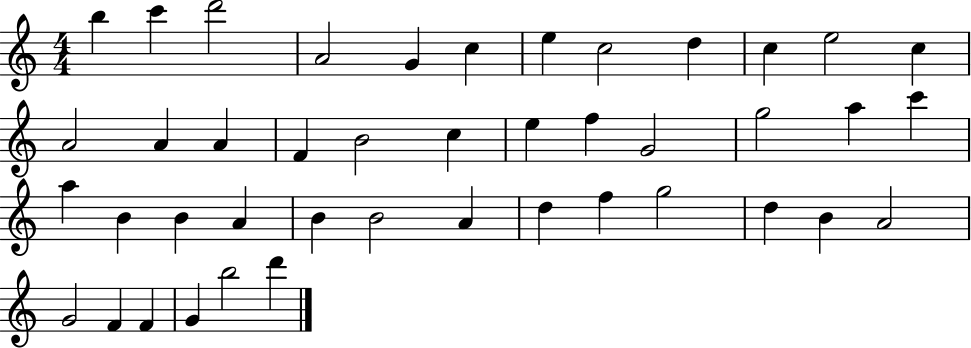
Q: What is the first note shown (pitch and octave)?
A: B5